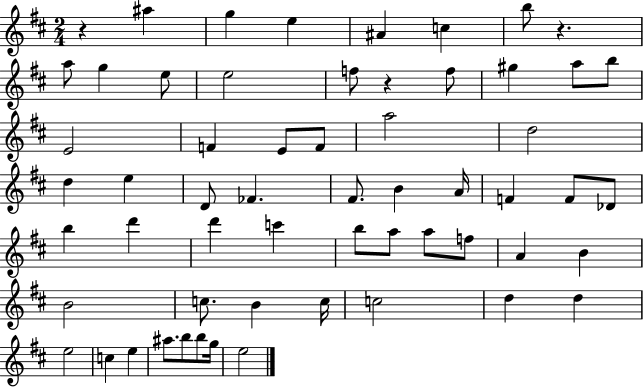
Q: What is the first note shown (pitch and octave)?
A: A#5